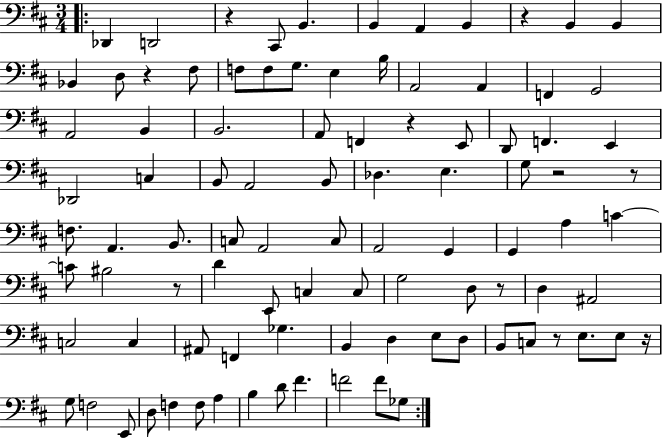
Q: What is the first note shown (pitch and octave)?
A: Db2